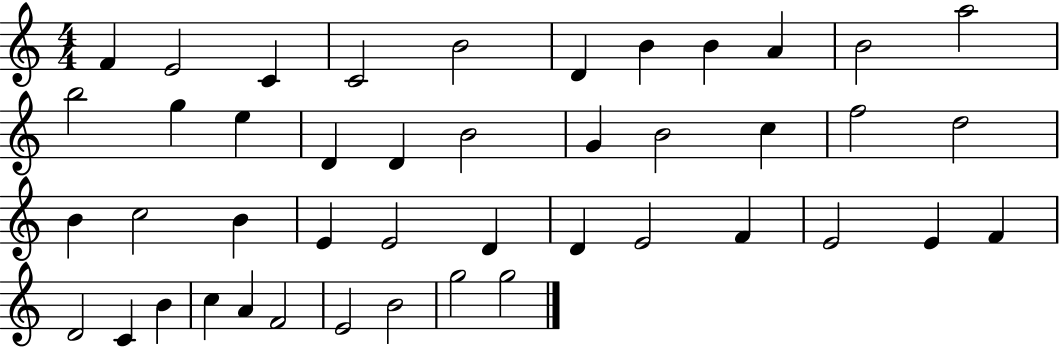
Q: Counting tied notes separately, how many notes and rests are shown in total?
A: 44